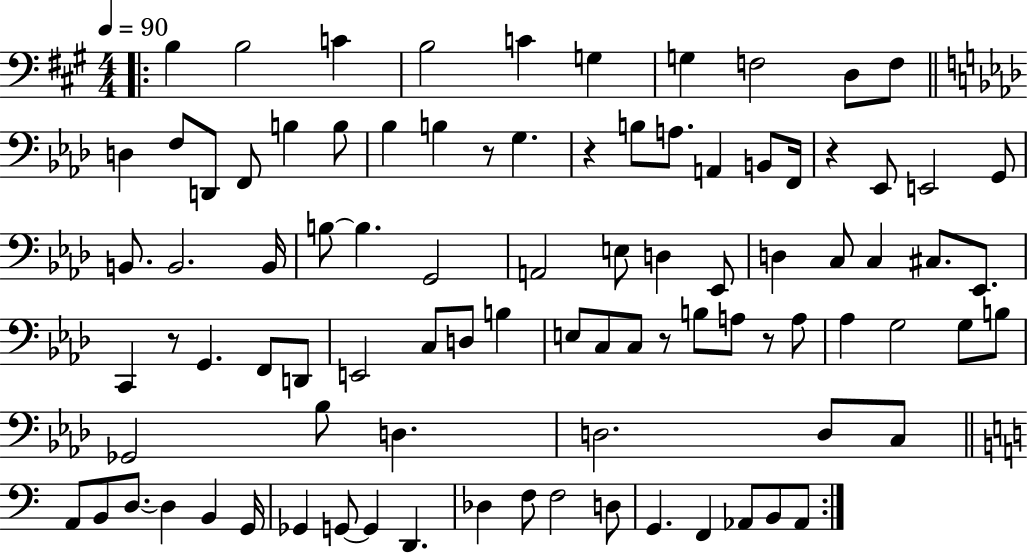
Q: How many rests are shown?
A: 6